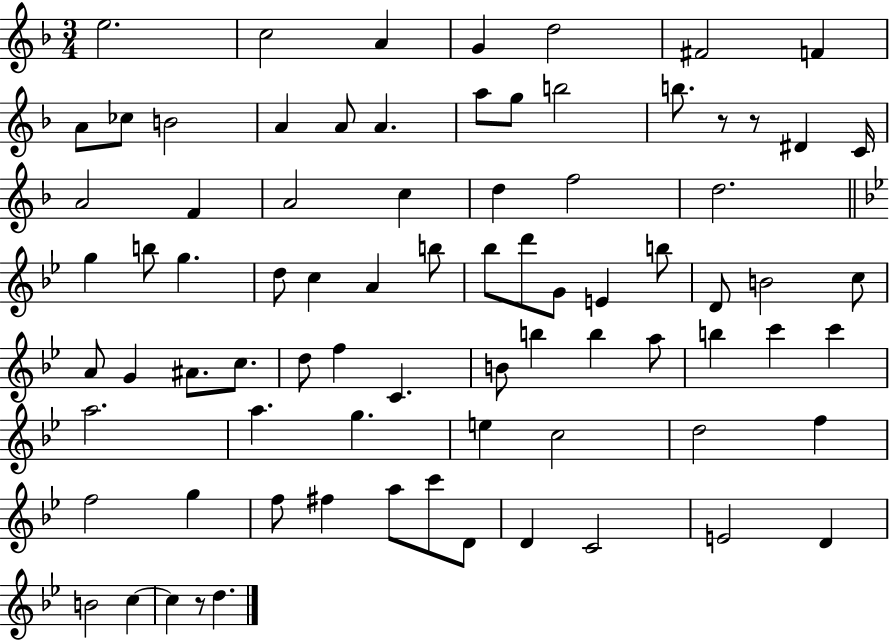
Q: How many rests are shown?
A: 3